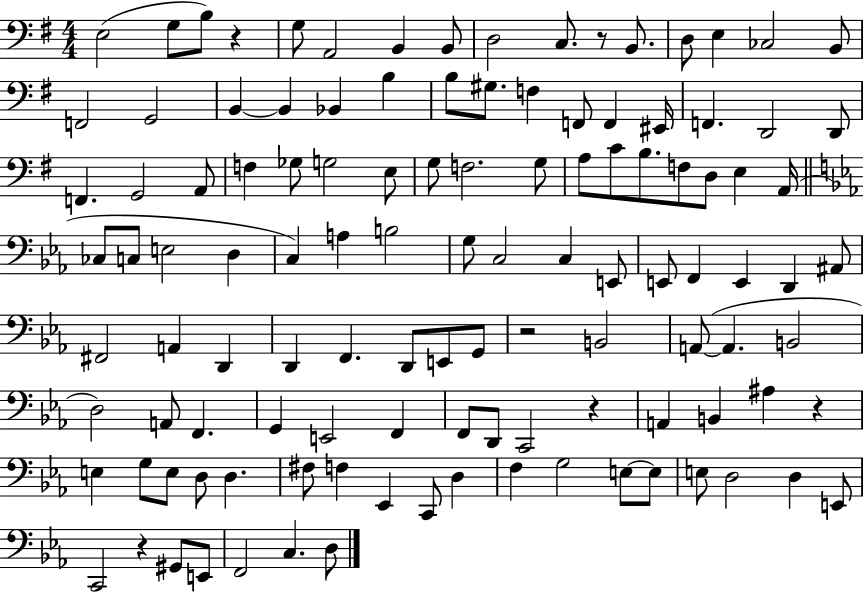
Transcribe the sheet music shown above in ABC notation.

X:1
T:
M:4/4
L:1/8
K:G clef=bass
(E,4 G, B,) z2 | G, A,,4 B,,2 B,, | D,4 C,3/2 z B,,3/2 | D, E,2 _C,4 B,, |
=F,,4 G,,4 | B,,2- B,,2 _B,,2 =B,2 | B, ^G,3/2 =F,2 =F,, =F,,2 ^E,,/2 | =F,,3 D,,4 D,, |
=F,,3 G,,4 A,, | =F,2 _G, =G,4 E, | G, =F,6 G, | A, C B,3/2 =F, D, E,2 (A,,/2 ||
K:Eb clef=bass
_C, =C, =E,4 D,2 | C,2) =A,2 =B,4 | G, C,4 C,2 =E,, | =E,, F,,2 =E,,2 D,,2 ^A,, |
^F,,4 =A,,2 D,,2 | D,,2 F,,3 D,, =E,, G,, | z4 =B,,4 | (=A,,- =A,,3 =B,,4 |
D,4) =A,, F,,3 | G,,2 =E,,4 F,,2 | F,, D,, C,,4 z2 | =A,,2 =B,,2 ^A,2 z2 |
=E,2 G, =E, D, D,3 | ^F, =F,2 E,,2 C,, D,2 | F,2 G,4 =E,- =E, | =E, D,4 D,2 =E,, |
C,,4 z2 ^G,, =E,, | F,,4 C,3 D, |]